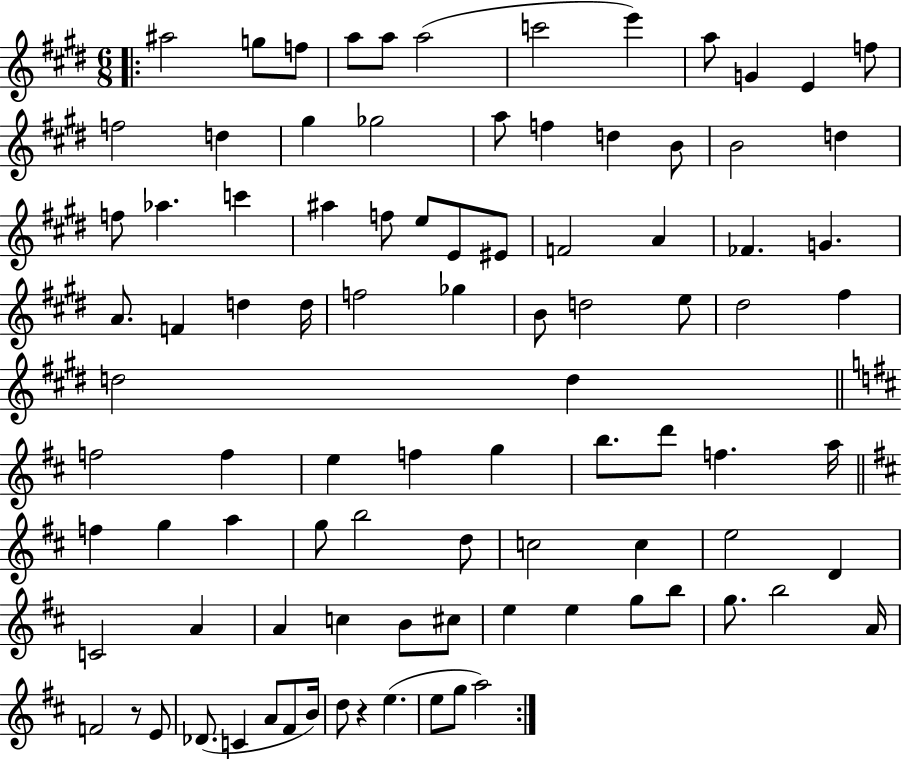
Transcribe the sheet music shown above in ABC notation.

X:1
T:
M:6/8
L:1/8
K:E
|: ^a4 =g =f | a a (a4 | =c'4 e'2) | a =G2 E2 =f |
=f4 =d2 | g2 _g4 | a =f2 =d2 B | B4 =d2 |
=f _a3 =c'2 | ^a2 =f e E ^E | =F4 A2 | _F3 =G3 |
A3/2 =F2 =d2 =d/2 | =f4 _g2 | B =d4 e | d4 f2 |
=d4 =d2 ||
K:D
=f4 =f2 | e2 =f2 g2 | b3/2 d' =f3 a/2 ||
K:Bm
=f2 g2 a2 | g b4 d | =c4 =c2 | e4 D2 |
=C4 A2 | A2 =c2 B ^c | e2 e2 g b | g3/2 b4 A/2 |
=F4 z E | (_D3/2 =C2 A F B/2) | d z2 (e3 | e g a4) :|